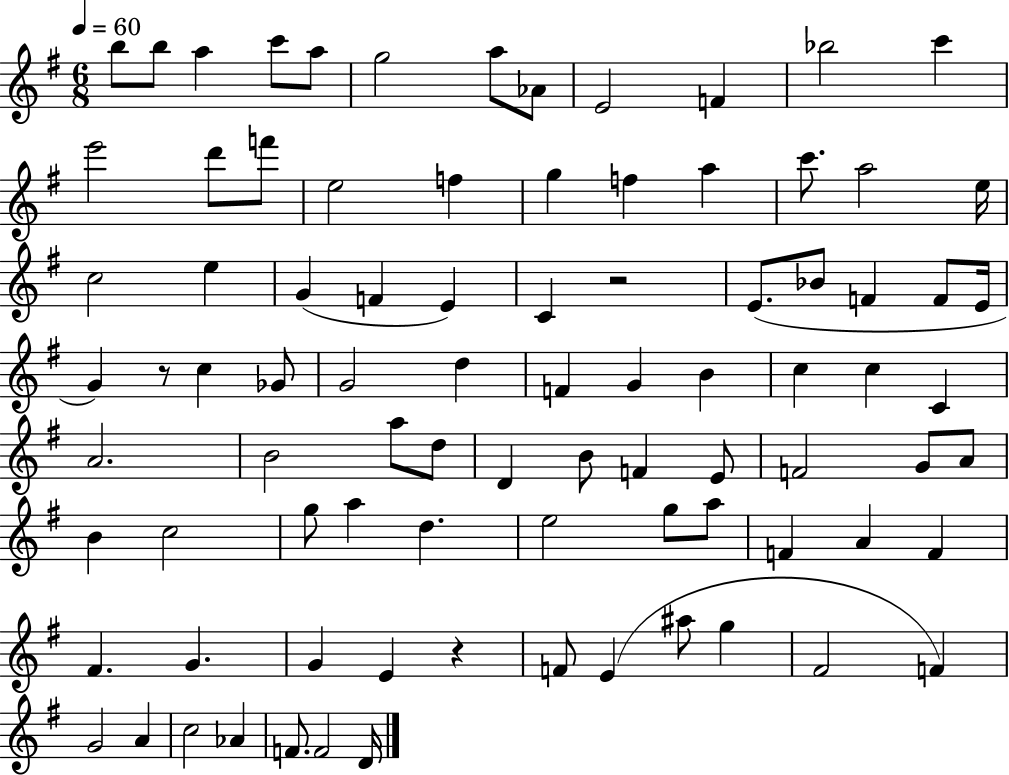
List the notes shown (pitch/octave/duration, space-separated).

B5/e B5/e A5/q C6/e A5/e G5/h A5/e Ab4/e E4/h F4/q Bb5/h C6/q E6/h D6/e F6/e E5/h F5/q G5/q F5/q A5/q C6/e. A5/h E5/s C5/h E5/q G4/q F4/q E4/q C4/q R/h E4/e. Bb4/e F4/q F4/e E4/s G4/q R/e C5/q Gb4/e G4/h D5/q F4/q G4/q B4/q C5/q C5/q C4/q A4/h. B4/h A5/e D5/e D4/q B4/e F4/q E4/e F4/h G4/e A4/e B4/q C5/h G5/e A5/q D5/q. E5/h G5/e A5/e F4/q A4/q F4/q F#4/q. G4/q. G4/q E4/q R/q F4/e E4/q A#5/e G5/q F#4/h F4/q G4/h A4/q C5/h Ab4/q F4/e. F4/h D4/s